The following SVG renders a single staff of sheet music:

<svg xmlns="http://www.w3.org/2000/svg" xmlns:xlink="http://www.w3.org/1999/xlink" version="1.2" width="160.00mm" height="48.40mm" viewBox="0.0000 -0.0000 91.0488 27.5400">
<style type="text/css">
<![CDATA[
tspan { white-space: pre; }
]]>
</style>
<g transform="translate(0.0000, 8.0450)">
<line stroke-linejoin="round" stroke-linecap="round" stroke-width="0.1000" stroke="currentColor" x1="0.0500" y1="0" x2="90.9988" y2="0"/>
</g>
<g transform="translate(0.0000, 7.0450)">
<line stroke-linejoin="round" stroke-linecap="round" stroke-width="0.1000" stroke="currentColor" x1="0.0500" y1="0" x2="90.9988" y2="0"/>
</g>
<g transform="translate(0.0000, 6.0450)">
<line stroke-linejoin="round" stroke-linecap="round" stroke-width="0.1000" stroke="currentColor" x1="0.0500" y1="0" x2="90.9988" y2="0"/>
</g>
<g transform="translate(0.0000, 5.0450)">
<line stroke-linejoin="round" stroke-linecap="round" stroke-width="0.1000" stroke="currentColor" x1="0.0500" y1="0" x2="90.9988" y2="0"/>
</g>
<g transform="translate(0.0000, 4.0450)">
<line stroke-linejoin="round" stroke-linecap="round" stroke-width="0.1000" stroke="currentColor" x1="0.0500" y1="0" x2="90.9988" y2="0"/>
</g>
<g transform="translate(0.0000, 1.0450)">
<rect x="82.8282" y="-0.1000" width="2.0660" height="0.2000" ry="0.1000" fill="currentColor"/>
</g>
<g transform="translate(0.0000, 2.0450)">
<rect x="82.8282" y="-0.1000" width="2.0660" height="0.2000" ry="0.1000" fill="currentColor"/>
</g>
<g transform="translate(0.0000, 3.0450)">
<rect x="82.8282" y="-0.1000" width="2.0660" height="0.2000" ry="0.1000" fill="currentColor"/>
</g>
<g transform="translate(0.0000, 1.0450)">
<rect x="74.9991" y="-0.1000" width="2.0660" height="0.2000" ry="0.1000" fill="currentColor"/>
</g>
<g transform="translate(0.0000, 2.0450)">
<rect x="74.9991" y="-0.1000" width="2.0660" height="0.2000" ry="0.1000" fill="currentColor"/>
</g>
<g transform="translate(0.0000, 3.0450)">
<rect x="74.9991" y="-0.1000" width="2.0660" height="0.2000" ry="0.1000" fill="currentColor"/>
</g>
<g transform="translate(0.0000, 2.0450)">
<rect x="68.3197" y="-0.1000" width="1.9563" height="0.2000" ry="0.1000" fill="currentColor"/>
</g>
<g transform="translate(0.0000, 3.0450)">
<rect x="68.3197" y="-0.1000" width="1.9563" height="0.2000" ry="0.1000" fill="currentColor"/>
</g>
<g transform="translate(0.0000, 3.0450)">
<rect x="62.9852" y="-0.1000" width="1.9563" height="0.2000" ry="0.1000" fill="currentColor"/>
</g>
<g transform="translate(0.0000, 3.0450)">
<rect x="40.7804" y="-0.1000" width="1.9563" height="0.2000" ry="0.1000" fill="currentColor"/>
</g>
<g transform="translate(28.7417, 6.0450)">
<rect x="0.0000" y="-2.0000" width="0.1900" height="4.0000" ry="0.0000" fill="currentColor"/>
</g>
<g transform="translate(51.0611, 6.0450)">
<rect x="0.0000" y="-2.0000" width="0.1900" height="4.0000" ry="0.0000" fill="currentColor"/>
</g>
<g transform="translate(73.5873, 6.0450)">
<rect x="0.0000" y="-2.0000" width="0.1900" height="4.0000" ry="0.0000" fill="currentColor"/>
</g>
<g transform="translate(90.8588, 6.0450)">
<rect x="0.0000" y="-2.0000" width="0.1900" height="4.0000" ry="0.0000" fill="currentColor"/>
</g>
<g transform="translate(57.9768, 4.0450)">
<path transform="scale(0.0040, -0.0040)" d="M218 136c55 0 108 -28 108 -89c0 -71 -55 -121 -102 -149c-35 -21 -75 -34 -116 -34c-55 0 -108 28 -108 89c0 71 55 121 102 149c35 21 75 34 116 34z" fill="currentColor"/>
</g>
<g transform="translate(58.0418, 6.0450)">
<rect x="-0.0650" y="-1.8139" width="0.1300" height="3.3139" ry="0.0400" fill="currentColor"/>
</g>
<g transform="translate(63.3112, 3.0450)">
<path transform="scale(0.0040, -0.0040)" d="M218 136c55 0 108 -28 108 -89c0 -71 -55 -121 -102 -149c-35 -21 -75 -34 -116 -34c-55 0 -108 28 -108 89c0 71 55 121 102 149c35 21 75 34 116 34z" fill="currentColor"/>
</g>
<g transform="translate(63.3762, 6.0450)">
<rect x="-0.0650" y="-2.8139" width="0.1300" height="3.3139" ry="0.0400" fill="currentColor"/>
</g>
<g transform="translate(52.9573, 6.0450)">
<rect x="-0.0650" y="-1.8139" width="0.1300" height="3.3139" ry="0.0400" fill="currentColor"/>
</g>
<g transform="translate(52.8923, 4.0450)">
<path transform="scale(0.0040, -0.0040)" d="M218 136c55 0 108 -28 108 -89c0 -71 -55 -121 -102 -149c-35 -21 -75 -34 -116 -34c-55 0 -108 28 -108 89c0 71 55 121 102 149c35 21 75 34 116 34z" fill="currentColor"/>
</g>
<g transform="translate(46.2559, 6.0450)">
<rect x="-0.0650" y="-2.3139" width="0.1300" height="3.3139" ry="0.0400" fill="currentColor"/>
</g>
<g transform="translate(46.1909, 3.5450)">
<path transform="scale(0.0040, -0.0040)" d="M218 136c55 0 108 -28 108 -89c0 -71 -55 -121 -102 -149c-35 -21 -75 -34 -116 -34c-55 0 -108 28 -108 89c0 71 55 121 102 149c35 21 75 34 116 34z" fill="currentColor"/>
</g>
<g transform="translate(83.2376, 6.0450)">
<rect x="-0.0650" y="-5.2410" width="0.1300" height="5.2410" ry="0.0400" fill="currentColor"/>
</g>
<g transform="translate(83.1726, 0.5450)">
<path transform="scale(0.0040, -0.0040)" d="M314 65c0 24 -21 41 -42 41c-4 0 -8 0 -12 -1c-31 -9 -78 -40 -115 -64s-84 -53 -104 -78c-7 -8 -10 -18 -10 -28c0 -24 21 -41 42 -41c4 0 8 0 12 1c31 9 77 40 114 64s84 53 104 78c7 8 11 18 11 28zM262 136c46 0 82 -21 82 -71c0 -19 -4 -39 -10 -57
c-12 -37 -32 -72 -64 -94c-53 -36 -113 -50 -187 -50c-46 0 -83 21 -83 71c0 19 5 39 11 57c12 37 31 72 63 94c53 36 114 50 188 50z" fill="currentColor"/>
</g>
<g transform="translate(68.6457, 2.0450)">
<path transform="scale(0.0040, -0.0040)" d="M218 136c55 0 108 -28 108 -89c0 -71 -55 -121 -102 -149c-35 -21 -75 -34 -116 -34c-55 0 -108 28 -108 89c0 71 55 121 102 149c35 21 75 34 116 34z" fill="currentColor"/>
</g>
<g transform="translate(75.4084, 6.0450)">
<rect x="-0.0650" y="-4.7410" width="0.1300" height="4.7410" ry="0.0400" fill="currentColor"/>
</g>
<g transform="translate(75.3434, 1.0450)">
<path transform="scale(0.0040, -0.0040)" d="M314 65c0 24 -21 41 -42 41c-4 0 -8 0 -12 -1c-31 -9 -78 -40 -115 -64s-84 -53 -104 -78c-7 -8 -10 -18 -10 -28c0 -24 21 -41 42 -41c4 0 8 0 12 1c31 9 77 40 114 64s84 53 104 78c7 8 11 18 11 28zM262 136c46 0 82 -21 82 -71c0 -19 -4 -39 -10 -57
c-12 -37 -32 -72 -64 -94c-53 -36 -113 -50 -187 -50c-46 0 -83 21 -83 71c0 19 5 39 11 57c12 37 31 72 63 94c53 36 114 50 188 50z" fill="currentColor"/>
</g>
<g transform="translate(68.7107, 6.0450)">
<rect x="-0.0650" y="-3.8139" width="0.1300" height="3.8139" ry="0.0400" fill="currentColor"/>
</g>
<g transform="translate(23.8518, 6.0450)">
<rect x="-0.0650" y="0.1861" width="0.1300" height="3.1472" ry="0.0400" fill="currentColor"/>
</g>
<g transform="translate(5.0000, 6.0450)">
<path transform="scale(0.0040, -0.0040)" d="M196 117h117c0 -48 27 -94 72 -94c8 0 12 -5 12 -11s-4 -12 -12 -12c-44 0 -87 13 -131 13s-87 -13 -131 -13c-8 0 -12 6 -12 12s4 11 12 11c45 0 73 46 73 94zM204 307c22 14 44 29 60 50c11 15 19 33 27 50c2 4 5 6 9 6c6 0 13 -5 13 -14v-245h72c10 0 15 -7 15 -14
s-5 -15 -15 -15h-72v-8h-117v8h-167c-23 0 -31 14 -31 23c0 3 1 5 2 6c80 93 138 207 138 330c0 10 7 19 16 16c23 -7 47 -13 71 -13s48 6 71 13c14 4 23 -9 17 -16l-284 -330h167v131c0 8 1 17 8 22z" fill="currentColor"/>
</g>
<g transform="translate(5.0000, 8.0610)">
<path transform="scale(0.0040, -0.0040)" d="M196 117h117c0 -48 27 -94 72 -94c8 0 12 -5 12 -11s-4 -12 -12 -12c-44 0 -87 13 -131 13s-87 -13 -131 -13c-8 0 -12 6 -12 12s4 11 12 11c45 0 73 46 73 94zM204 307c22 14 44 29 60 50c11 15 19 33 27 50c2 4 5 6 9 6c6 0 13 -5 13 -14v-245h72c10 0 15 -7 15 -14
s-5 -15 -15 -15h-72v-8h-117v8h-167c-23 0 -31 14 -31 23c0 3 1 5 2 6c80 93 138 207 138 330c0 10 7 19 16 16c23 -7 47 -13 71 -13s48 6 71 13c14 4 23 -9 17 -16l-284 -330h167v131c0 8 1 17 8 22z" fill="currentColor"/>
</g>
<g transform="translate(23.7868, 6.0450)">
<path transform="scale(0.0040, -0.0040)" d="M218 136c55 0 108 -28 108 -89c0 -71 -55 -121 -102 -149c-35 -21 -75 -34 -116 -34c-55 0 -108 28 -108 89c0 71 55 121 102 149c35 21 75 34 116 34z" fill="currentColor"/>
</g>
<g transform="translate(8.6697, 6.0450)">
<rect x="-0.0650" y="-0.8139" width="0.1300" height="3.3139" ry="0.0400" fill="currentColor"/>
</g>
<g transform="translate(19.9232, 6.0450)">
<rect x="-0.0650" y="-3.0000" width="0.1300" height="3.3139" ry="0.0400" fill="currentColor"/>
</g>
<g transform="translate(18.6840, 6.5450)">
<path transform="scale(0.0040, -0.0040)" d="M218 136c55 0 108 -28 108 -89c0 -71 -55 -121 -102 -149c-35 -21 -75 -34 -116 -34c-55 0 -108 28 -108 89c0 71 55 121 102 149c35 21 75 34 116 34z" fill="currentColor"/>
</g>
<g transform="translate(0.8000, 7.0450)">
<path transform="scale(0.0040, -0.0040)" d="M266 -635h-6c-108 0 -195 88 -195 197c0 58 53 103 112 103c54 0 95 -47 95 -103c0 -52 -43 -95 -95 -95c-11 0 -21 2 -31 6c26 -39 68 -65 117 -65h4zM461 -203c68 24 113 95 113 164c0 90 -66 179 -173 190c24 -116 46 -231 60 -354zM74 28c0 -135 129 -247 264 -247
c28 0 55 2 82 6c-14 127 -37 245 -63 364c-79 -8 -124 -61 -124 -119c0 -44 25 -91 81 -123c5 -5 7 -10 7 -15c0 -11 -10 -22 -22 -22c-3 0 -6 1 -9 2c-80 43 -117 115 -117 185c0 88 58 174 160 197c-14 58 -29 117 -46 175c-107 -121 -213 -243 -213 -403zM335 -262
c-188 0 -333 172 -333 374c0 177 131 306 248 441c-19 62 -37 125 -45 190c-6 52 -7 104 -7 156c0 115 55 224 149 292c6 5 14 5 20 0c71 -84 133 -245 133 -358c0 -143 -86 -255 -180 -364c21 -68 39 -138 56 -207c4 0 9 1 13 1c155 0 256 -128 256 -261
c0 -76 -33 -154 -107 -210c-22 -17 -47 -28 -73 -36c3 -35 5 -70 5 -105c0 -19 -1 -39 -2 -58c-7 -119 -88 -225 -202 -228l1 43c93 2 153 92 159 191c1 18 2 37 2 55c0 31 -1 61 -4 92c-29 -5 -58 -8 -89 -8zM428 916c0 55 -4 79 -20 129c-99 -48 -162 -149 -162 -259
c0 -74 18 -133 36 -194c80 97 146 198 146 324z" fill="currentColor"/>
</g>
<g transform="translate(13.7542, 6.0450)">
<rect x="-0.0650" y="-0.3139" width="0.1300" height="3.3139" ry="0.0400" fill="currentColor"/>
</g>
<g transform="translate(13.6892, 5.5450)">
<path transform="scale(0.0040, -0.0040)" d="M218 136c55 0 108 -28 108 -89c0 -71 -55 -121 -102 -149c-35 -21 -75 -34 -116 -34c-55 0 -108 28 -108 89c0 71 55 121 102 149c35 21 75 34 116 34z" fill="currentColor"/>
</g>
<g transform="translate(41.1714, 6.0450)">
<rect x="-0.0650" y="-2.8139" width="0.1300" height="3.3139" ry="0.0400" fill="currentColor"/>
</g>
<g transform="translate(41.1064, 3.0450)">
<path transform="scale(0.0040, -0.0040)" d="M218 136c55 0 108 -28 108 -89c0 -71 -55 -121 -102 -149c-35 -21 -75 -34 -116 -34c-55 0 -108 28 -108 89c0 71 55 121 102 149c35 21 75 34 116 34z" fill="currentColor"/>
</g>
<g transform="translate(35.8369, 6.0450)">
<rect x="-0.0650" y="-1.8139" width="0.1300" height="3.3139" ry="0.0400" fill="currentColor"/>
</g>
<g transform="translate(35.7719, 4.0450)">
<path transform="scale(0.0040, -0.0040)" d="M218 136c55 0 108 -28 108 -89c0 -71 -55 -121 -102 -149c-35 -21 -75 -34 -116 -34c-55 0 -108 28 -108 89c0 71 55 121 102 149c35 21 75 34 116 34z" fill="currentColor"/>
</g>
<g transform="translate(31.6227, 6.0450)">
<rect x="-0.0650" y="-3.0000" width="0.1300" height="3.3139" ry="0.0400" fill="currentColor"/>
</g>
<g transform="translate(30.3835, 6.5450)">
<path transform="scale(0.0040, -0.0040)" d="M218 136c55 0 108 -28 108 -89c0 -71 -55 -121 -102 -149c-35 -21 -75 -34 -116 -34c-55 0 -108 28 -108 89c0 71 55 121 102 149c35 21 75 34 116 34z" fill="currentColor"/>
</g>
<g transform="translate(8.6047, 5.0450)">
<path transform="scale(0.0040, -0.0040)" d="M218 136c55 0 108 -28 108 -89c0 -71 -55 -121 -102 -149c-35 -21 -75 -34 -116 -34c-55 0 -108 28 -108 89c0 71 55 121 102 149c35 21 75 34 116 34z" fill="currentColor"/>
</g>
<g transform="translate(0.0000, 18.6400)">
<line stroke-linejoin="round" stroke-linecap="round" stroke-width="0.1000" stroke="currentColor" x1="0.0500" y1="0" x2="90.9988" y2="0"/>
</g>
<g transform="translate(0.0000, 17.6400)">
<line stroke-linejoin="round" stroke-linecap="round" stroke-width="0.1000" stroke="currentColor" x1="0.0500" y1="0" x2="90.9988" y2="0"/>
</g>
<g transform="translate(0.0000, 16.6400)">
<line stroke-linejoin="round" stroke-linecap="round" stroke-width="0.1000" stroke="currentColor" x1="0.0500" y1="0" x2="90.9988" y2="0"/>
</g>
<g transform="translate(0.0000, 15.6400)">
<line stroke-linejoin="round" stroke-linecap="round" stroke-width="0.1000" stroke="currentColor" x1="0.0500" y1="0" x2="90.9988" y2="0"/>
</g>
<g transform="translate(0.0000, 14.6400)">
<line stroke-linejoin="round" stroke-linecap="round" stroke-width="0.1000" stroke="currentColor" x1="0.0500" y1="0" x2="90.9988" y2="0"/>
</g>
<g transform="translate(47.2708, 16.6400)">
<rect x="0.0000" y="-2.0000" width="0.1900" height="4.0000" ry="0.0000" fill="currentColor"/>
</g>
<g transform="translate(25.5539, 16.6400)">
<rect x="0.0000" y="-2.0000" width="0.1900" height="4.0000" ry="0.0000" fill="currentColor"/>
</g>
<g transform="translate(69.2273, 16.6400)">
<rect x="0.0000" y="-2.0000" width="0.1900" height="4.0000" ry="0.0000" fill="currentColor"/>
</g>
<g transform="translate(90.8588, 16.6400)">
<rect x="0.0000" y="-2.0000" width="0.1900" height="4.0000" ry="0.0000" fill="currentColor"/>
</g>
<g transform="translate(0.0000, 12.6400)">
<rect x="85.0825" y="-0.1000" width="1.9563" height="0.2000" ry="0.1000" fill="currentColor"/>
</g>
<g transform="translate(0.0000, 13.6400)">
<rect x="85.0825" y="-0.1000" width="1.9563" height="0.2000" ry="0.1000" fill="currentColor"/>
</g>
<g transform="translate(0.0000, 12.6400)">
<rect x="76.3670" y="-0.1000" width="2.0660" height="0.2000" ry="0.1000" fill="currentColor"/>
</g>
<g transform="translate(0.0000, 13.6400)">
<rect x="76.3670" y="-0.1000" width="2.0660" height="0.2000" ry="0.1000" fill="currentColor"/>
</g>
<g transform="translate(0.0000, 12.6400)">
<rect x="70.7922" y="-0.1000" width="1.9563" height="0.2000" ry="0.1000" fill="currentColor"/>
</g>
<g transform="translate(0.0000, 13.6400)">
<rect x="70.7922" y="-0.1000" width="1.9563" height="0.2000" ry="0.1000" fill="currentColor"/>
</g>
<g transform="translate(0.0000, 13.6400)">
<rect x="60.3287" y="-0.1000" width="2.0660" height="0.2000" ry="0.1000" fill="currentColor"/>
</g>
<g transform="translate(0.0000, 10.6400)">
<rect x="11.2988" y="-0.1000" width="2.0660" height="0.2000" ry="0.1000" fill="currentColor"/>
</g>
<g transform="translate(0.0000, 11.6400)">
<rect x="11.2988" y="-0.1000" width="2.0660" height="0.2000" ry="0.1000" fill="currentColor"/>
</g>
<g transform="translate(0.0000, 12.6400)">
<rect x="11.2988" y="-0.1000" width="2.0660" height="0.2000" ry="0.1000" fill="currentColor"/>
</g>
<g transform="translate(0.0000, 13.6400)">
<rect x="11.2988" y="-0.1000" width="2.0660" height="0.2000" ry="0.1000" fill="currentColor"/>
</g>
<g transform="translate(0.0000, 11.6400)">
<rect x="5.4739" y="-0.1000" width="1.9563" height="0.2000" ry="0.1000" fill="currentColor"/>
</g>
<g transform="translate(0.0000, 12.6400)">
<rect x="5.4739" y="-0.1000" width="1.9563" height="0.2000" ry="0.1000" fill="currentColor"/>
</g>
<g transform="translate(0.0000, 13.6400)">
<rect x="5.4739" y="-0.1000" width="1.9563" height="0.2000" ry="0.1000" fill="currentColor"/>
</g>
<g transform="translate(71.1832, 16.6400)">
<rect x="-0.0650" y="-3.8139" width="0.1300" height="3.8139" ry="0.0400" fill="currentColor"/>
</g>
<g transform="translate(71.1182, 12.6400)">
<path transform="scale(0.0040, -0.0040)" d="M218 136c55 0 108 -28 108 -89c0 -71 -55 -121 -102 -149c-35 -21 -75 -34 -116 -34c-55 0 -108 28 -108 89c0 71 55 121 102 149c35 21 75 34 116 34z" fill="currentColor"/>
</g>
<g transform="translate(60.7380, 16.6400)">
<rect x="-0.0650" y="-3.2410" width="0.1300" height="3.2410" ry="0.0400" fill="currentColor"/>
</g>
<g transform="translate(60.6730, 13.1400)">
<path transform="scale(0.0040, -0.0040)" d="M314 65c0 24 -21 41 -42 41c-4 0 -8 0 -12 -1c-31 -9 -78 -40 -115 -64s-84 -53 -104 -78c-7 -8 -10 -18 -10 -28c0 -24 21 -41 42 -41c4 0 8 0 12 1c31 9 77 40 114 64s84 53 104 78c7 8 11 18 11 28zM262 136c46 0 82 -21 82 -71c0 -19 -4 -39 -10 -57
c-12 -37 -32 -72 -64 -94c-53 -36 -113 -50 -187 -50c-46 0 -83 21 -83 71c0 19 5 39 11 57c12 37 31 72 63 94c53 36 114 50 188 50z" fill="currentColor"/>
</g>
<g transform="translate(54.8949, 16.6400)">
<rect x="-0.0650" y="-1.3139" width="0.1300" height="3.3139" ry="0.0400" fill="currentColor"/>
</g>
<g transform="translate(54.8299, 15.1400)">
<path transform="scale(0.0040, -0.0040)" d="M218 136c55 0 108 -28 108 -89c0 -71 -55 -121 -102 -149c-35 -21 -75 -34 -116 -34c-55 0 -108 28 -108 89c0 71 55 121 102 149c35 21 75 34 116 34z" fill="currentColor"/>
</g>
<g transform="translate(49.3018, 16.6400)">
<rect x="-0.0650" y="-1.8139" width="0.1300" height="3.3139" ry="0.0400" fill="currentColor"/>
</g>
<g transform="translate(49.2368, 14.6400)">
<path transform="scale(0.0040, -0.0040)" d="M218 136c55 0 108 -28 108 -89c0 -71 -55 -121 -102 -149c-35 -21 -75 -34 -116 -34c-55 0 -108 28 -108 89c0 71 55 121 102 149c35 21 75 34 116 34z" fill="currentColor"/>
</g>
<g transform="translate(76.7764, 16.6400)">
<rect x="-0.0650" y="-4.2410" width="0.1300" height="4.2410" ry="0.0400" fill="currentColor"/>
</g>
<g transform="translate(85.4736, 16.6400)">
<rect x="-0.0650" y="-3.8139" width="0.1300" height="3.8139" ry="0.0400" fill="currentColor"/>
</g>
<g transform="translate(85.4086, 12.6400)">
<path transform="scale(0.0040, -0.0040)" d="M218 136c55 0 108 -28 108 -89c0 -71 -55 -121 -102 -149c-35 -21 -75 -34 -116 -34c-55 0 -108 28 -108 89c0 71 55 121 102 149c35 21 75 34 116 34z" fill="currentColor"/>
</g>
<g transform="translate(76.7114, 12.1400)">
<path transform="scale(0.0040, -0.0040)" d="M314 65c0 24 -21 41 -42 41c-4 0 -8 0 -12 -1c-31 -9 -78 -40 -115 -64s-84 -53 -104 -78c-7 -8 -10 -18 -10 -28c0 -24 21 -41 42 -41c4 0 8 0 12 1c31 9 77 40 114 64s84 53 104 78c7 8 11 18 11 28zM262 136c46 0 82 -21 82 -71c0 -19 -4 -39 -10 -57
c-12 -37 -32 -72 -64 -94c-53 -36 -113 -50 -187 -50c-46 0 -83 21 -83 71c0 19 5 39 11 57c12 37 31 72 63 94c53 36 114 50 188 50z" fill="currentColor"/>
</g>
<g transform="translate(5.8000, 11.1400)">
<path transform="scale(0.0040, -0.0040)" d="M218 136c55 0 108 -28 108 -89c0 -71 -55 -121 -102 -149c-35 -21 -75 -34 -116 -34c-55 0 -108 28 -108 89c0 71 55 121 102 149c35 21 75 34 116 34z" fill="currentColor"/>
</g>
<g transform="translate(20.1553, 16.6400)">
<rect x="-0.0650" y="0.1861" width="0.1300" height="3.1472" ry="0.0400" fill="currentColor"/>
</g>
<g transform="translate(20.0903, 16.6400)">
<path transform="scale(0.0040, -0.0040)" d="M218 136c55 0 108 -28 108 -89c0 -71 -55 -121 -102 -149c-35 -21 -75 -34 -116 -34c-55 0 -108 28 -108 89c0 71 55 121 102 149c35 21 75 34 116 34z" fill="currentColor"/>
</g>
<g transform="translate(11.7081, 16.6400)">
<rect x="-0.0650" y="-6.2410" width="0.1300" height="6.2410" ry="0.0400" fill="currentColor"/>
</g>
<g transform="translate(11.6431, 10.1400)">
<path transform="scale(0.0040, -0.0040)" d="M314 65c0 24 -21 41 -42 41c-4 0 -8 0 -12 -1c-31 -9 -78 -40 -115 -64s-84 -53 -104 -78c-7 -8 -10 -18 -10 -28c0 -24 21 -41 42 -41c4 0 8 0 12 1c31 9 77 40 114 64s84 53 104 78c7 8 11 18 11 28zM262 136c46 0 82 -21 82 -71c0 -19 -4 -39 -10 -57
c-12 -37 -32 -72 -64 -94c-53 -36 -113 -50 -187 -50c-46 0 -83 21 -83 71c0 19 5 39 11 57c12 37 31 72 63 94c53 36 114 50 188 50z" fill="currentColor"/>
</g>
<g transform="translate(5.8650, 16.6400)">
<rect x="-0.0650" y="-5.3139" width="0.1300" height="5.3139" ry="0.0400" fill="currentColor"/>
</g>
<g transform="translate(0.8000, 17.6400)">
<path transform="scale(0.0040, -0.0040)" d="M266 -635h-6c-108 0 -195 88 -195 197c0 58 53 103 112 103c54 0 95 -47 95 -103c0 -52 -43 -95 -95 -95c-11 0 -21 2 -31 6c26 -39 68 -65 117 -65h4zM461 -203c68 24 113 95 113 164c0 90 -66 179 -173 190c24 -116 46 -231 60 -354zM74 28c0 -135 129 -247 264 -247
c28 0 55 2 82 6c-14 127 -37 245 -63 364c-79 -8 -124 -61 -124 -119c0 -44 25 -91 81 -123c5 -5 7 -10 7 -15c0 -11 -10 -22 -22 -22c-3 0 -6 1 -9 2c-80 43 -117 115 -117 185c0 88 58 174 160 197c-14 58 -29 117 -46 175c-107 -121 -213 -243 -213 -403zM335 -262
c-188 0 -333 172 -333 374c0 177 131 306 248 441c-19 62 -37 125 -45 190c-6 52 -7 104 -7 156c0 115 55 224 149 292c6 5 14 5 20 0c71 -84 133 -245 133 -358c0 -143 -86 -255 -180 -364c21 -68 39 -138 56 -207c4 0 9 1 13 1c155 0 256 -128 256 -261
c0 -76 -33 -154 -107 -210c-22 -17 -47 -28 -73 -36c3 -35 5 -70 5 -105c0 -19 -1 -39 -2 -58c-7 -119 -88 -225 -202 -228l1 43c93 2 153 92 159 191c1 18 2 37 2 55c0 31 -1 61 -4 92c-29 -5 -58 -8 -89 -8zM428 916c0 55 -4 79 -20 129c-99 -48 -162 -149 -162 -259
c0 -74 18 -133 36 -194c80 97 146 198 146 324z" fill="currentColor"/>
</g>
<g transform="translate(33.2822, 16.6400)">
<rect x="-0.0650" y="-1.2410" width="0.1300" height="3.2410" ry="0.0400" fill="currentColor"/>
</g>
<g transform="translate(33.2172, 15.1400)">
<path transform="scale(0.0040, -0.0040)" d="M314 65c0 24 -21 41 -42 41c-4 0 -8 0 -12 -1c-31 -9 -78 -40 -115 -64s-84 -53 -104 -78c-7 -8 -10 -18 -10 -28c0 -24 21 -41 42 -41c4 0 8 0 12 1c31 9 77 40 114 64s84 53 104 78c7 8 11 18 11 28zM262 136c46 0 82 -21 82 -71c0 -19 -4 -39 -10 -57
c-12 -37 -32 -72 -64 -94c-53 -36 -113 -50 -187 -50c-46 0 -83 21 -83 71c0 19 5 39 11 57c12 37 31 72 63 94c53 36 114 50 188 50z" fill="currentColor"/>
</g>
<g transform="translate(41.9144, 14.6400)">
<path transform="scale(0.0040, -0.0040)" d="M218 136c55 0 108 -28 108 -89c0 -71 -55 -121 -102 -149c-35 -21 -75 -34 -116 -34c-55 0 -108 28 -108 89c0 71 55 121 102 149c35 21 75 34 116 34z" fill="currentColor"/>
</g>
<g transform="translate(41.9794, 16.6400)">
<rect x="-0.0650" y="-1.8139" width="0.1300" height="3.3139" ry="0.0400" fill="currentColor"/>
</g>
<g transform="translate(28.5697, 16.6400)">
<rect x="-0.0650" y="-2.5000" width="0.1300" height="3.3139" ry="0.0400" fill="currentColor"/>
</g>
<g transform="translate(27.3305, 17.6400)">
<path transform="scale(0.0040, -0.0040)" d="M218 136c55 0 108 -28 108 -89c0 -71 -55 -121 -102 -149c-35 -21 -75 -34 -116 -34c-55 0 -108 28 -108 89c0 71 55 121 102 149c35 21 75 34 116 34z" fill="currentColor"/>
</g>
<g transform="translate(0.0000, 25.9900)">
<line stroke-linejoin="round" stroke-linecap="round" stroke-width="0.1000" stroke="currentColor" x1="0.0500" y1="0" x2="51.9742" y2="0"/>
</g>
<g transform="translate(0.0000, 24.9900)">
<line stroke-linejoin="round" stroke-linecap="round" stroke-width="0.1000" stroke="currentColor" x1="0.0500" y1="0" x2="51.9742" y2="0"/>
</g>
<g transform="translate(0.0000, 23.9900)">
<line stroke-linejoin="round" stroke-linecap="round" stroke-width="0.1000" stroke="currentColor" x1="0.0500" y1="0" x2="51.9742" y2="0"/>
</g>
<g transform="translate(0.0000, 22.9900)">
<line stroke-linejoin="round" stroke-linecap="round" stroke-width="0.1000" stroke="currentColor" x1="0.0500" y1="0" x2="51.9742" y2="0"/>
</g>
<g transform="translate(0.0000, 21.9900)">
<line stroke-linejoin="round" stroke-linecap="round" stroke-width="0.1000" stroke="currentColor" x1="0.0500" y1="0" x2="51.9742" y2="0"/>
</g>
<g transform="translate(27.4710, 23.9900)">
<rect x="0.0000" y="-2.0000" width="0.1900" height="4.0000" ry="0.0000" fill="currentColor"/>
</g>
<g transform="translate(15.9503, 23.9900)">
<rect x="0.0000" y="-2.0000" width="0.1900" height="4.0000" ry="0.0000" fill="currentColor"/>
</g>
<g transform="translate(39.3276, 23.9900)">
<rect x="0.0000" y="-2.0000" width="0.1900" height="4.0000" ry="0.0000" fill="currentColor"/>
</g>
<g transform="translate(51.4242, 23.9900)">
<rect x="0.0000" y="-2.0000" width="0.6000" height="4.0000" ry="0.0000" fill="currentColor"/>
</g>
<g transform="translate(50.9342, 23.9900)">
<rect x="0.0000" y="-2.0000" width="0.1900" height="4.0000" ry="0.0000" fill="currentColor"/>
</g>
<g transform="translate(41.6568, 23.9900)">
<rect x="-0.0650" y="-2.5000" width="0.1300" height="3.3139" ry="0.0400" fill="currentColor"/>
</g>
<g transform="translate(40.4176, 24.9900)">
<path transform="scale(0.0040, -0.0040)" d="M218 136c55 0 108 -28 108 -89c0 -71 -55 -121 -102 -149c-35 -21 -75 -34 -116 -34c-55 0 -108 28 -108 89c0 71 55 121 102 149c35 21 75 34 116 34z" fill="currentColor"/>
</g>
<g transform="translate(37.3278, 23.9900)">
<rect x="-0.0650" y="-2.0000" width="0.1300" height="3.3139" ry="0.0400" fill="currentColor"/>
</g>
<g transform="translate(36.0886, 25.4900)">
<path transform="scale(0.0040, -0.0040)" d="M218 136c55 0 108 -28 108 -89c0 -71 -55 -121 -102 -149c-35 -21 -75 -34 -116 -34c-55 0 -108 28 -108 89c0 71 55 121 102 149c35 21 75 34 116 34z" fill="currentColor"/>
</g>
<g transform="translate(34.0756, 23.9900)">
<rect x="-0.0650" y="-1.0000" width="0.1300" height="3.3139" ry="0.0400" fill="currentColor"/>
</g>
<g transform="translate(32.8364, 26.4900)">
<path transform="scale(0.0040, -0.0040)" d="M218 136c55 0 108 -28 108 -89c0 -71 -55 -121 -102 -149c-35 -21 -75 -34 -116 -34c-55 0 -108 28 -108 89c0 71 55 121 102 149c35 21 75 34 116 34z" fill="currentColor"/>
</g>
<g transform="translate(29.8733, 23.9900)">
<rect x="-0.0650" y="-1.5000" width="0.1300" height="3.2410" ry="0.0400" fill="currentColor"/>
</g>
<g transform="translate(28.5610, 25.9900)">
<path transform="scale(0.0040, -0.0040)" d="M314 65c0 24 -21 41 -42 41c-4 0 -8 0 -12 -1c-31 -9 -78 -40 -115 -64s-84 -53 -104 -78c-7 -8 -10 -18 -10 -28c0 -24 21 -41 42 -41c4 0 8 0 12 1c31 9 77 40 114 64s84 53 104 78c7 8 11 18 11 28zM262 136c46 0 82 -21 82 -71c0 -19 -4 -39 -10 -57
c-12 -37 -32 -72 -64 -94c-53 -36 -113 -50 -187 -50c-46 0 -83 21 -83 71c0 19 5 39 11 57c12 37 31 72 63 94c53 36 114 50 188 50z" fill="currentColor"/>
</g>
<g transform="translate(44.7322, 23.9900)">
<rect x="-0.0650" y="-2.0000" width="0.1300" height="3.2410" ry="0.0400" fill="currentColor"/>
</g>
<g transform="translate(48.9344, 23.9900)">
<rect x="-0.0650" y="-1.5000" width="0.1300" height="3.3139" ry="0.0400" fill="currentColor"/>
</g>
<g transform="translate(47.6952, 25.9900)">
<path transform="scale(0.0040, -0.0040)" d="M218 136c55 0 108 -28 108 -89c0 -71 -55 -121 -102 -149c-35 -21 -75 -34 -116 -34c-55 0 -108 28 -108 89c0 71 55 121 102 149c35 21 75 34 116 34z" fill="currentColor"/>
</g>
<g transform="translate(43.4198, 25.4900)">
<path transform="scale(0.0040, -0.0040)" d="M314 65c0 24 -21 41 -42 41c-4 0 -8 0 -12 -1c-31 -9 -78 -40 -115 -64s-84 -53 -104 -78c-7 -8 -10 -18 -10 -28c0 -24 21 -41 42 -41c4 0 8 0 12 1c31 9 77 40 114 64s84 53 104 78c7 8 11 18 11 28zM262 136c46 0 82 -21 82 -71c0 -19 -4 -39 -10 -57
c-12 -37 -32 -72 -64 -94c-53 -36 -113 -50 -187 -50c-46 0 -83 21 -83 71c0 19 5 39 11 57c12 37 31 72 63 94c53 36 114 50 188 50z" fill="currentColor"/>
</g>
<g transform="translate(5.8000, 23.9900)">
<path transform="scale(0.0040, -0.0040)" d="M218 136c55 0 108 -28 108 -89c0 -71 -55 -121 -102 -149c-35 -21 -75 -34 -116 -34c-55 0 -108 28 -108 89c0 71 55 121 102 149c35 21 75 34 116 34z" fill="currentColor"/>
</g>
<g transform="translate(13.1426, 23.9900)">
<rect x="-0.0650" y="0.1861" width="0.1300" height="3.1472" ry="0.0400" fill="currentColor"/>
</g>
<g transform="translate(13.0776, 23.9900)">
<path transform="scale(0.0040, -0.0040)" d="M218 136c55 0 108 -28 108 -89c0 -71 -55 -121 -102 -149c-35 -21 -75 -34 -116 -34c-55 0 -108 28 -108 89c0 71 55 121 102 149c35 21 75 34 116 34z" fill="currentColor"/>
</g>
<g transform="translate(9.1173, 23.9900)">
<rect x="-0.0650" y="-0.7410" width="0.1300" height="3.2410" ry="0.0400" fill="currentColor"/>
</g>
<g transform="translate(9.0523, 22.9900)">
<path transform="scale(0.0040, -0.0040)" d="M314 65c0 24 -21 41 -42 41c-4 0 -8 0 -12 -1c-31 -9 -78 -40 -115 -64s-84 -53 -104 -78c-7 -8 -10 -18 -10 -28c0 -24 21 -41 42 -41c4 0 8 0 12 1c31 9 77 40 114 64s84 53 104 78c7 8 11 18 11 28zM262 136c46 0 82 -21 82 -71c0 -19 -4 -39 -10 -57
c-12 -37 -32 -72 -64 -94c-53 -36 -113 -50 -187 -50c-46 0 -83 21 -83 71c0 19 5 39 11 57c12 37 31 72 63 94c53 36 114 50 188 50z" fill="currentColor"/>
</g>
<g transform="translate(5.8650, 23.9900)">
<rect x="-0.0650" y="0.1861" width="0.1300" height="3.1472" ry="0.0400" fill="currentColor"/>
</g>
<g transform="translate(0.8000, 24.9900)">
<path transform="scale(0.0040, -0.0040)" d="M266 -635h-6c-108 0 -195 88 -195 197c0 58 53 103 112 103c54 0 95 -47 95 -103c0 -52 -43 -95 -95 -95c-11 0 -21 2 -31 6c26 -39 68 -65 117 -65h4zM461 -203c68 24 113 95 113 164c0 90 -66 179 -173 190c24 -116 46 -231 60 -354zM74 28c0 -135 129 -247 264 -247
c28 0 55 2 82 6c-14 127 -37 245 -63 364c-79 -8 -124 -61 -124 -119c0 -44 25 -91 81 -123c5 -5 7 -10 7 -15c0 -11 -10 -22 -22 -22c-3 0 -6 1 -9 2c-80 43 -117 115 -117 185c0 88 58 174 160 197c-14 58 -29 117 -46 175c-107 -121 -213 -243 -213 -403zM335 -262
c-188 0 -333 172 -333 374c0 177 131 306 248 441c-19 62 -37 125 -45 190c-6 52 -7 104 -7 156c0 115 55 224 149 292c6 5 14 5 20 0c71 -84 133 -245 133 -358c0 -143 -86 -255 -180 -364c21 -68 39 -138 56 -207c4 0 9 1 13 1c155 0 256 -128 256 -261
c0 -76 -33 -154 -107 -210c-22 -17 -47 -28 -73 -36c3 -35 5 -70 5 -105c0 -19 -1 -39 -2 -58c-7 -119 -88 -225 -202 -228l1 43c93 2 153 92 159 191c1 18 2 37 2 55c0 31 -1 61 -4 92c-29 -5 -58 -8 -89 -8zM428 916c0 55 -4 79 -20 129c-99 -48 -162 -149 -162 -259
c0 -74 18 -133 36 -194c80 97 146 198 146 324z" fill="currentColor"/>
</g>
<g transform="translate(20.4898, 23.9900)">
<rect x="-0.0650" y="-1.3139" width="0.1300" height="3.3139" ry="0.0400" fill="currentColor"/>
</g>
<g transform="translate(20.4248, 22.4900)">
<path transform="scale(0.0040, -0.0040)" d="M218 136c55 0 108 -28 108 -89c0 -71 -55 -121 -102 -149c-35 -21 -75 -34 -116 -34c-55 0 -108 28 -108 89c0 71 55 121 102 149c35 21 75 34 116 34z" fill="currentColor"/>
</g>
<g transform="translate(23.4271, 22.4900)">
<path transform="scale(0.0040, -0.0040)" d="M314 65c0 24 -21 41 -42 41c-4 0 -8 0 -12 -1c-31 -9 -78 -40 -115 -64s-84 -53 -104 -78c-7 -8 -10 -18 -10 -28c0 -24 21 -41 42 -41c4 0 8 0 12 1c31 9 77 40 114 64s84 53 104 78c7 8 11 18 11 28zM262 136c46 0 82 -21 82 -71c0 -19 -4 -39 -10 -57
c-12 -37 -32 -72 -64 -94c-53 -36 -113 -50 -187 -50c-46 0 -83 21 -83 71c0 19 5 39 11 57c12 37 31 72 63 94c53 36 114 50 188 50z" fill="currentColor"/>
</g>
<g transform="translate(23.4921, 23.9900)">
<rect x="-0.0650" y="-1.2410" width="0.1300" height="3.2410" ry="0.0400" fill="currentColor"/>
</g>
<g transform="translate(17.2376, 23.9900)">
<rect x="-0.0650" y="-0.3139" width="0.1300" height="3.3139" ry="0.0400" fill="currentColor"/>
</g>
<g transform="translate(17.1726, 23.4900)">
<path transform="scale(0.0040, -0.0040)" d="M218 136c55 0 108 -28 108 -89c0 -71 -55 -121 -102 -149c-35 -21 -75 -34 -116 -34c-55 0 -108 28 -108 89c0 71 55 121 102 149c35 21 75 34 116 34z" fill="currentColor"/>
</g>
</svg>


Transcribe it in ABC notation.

X:1
T:
M:4/4
L:1/8
K:C
d2 c2 A2 B2 | A2 f2 a2 g2 | f2 f2 a2 c'2 | e'4 f'4 |
f'2 a'4 B2 | G2 e4 f2 | f2 e2 b4 | c'2 d'4 c'2 |
B2 d4 B2 | c2 e2 e4 | E4 D2 F2 | G2 F4 E2 |]